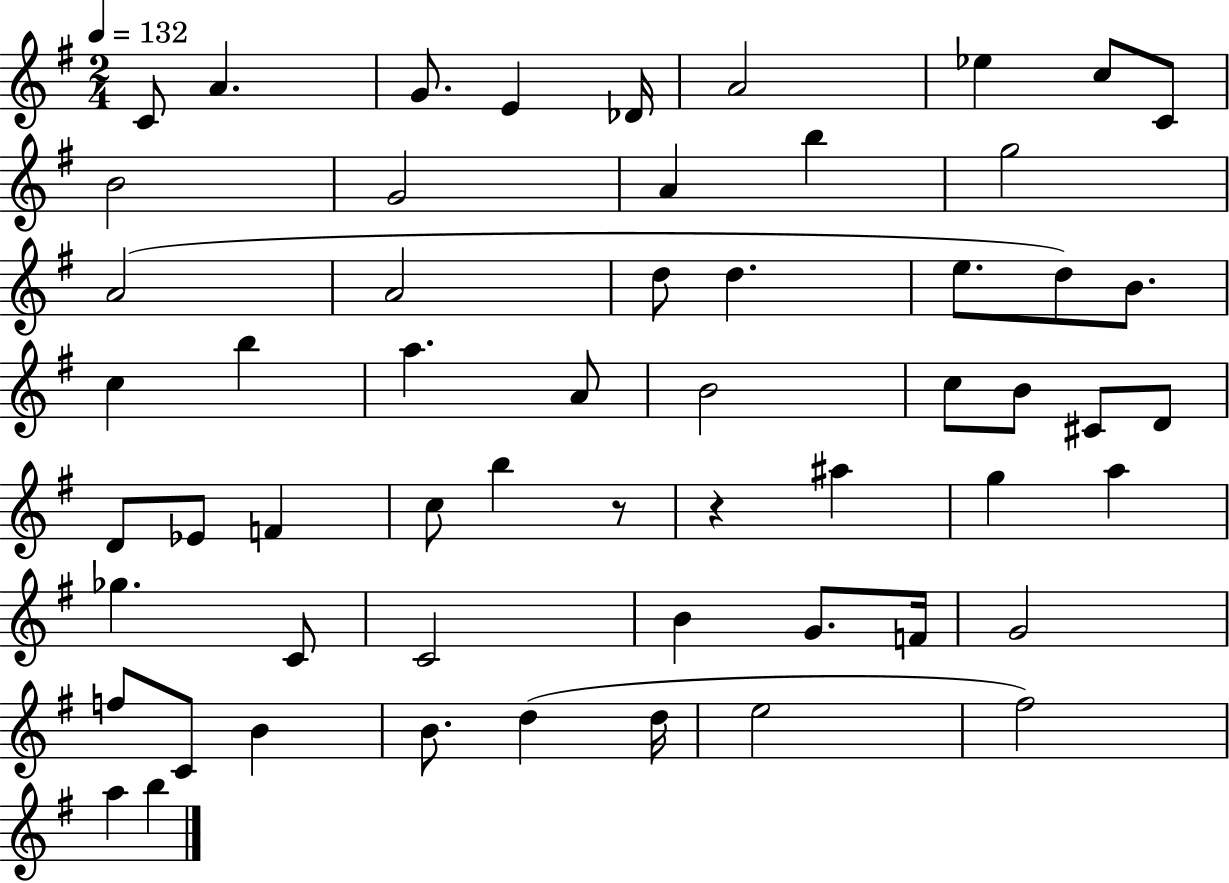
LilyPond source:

{
  \clef treble
  \numericTimeSignature
  \time 2/4
  \key g \major
  \tempo 4 = 132
  c'8 a'4. | g'8. e'4 des'16 | a'2 | ees''4 c''8 c'8 | \break b'2 | g'2 | a'4 b''4 | g''2 | \break a'2( | a'2 | d''8 d''4. | e''8. d''8) b'8. | \break c''4 b''4 | a''4. a'8 | b'2 | c''8 b'8 cis'8 d'8 | \break d'8 ees'8 f'4 | c''8 b''4 r8 | r4 ais''4 | g''4 a''4 | \break ges''4. c'8 | c'2 | b'4 g'8. f'16 | g'2 | \break f''8 c'8 b'4 | b'8. d''4( d''16 | e''2 | fis''2) | \break a''4 b''4 | \bar "|."
}